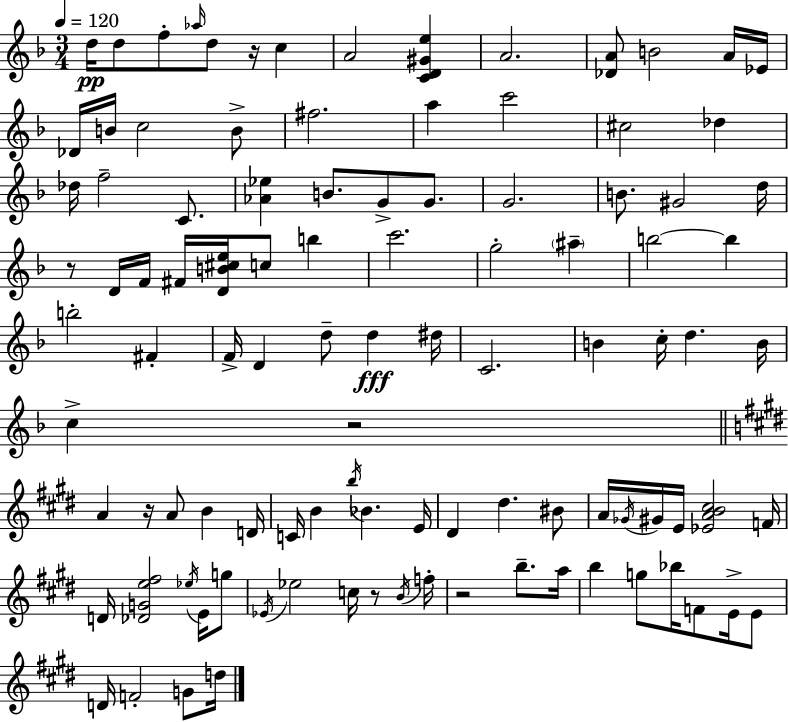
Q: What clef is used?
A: treble